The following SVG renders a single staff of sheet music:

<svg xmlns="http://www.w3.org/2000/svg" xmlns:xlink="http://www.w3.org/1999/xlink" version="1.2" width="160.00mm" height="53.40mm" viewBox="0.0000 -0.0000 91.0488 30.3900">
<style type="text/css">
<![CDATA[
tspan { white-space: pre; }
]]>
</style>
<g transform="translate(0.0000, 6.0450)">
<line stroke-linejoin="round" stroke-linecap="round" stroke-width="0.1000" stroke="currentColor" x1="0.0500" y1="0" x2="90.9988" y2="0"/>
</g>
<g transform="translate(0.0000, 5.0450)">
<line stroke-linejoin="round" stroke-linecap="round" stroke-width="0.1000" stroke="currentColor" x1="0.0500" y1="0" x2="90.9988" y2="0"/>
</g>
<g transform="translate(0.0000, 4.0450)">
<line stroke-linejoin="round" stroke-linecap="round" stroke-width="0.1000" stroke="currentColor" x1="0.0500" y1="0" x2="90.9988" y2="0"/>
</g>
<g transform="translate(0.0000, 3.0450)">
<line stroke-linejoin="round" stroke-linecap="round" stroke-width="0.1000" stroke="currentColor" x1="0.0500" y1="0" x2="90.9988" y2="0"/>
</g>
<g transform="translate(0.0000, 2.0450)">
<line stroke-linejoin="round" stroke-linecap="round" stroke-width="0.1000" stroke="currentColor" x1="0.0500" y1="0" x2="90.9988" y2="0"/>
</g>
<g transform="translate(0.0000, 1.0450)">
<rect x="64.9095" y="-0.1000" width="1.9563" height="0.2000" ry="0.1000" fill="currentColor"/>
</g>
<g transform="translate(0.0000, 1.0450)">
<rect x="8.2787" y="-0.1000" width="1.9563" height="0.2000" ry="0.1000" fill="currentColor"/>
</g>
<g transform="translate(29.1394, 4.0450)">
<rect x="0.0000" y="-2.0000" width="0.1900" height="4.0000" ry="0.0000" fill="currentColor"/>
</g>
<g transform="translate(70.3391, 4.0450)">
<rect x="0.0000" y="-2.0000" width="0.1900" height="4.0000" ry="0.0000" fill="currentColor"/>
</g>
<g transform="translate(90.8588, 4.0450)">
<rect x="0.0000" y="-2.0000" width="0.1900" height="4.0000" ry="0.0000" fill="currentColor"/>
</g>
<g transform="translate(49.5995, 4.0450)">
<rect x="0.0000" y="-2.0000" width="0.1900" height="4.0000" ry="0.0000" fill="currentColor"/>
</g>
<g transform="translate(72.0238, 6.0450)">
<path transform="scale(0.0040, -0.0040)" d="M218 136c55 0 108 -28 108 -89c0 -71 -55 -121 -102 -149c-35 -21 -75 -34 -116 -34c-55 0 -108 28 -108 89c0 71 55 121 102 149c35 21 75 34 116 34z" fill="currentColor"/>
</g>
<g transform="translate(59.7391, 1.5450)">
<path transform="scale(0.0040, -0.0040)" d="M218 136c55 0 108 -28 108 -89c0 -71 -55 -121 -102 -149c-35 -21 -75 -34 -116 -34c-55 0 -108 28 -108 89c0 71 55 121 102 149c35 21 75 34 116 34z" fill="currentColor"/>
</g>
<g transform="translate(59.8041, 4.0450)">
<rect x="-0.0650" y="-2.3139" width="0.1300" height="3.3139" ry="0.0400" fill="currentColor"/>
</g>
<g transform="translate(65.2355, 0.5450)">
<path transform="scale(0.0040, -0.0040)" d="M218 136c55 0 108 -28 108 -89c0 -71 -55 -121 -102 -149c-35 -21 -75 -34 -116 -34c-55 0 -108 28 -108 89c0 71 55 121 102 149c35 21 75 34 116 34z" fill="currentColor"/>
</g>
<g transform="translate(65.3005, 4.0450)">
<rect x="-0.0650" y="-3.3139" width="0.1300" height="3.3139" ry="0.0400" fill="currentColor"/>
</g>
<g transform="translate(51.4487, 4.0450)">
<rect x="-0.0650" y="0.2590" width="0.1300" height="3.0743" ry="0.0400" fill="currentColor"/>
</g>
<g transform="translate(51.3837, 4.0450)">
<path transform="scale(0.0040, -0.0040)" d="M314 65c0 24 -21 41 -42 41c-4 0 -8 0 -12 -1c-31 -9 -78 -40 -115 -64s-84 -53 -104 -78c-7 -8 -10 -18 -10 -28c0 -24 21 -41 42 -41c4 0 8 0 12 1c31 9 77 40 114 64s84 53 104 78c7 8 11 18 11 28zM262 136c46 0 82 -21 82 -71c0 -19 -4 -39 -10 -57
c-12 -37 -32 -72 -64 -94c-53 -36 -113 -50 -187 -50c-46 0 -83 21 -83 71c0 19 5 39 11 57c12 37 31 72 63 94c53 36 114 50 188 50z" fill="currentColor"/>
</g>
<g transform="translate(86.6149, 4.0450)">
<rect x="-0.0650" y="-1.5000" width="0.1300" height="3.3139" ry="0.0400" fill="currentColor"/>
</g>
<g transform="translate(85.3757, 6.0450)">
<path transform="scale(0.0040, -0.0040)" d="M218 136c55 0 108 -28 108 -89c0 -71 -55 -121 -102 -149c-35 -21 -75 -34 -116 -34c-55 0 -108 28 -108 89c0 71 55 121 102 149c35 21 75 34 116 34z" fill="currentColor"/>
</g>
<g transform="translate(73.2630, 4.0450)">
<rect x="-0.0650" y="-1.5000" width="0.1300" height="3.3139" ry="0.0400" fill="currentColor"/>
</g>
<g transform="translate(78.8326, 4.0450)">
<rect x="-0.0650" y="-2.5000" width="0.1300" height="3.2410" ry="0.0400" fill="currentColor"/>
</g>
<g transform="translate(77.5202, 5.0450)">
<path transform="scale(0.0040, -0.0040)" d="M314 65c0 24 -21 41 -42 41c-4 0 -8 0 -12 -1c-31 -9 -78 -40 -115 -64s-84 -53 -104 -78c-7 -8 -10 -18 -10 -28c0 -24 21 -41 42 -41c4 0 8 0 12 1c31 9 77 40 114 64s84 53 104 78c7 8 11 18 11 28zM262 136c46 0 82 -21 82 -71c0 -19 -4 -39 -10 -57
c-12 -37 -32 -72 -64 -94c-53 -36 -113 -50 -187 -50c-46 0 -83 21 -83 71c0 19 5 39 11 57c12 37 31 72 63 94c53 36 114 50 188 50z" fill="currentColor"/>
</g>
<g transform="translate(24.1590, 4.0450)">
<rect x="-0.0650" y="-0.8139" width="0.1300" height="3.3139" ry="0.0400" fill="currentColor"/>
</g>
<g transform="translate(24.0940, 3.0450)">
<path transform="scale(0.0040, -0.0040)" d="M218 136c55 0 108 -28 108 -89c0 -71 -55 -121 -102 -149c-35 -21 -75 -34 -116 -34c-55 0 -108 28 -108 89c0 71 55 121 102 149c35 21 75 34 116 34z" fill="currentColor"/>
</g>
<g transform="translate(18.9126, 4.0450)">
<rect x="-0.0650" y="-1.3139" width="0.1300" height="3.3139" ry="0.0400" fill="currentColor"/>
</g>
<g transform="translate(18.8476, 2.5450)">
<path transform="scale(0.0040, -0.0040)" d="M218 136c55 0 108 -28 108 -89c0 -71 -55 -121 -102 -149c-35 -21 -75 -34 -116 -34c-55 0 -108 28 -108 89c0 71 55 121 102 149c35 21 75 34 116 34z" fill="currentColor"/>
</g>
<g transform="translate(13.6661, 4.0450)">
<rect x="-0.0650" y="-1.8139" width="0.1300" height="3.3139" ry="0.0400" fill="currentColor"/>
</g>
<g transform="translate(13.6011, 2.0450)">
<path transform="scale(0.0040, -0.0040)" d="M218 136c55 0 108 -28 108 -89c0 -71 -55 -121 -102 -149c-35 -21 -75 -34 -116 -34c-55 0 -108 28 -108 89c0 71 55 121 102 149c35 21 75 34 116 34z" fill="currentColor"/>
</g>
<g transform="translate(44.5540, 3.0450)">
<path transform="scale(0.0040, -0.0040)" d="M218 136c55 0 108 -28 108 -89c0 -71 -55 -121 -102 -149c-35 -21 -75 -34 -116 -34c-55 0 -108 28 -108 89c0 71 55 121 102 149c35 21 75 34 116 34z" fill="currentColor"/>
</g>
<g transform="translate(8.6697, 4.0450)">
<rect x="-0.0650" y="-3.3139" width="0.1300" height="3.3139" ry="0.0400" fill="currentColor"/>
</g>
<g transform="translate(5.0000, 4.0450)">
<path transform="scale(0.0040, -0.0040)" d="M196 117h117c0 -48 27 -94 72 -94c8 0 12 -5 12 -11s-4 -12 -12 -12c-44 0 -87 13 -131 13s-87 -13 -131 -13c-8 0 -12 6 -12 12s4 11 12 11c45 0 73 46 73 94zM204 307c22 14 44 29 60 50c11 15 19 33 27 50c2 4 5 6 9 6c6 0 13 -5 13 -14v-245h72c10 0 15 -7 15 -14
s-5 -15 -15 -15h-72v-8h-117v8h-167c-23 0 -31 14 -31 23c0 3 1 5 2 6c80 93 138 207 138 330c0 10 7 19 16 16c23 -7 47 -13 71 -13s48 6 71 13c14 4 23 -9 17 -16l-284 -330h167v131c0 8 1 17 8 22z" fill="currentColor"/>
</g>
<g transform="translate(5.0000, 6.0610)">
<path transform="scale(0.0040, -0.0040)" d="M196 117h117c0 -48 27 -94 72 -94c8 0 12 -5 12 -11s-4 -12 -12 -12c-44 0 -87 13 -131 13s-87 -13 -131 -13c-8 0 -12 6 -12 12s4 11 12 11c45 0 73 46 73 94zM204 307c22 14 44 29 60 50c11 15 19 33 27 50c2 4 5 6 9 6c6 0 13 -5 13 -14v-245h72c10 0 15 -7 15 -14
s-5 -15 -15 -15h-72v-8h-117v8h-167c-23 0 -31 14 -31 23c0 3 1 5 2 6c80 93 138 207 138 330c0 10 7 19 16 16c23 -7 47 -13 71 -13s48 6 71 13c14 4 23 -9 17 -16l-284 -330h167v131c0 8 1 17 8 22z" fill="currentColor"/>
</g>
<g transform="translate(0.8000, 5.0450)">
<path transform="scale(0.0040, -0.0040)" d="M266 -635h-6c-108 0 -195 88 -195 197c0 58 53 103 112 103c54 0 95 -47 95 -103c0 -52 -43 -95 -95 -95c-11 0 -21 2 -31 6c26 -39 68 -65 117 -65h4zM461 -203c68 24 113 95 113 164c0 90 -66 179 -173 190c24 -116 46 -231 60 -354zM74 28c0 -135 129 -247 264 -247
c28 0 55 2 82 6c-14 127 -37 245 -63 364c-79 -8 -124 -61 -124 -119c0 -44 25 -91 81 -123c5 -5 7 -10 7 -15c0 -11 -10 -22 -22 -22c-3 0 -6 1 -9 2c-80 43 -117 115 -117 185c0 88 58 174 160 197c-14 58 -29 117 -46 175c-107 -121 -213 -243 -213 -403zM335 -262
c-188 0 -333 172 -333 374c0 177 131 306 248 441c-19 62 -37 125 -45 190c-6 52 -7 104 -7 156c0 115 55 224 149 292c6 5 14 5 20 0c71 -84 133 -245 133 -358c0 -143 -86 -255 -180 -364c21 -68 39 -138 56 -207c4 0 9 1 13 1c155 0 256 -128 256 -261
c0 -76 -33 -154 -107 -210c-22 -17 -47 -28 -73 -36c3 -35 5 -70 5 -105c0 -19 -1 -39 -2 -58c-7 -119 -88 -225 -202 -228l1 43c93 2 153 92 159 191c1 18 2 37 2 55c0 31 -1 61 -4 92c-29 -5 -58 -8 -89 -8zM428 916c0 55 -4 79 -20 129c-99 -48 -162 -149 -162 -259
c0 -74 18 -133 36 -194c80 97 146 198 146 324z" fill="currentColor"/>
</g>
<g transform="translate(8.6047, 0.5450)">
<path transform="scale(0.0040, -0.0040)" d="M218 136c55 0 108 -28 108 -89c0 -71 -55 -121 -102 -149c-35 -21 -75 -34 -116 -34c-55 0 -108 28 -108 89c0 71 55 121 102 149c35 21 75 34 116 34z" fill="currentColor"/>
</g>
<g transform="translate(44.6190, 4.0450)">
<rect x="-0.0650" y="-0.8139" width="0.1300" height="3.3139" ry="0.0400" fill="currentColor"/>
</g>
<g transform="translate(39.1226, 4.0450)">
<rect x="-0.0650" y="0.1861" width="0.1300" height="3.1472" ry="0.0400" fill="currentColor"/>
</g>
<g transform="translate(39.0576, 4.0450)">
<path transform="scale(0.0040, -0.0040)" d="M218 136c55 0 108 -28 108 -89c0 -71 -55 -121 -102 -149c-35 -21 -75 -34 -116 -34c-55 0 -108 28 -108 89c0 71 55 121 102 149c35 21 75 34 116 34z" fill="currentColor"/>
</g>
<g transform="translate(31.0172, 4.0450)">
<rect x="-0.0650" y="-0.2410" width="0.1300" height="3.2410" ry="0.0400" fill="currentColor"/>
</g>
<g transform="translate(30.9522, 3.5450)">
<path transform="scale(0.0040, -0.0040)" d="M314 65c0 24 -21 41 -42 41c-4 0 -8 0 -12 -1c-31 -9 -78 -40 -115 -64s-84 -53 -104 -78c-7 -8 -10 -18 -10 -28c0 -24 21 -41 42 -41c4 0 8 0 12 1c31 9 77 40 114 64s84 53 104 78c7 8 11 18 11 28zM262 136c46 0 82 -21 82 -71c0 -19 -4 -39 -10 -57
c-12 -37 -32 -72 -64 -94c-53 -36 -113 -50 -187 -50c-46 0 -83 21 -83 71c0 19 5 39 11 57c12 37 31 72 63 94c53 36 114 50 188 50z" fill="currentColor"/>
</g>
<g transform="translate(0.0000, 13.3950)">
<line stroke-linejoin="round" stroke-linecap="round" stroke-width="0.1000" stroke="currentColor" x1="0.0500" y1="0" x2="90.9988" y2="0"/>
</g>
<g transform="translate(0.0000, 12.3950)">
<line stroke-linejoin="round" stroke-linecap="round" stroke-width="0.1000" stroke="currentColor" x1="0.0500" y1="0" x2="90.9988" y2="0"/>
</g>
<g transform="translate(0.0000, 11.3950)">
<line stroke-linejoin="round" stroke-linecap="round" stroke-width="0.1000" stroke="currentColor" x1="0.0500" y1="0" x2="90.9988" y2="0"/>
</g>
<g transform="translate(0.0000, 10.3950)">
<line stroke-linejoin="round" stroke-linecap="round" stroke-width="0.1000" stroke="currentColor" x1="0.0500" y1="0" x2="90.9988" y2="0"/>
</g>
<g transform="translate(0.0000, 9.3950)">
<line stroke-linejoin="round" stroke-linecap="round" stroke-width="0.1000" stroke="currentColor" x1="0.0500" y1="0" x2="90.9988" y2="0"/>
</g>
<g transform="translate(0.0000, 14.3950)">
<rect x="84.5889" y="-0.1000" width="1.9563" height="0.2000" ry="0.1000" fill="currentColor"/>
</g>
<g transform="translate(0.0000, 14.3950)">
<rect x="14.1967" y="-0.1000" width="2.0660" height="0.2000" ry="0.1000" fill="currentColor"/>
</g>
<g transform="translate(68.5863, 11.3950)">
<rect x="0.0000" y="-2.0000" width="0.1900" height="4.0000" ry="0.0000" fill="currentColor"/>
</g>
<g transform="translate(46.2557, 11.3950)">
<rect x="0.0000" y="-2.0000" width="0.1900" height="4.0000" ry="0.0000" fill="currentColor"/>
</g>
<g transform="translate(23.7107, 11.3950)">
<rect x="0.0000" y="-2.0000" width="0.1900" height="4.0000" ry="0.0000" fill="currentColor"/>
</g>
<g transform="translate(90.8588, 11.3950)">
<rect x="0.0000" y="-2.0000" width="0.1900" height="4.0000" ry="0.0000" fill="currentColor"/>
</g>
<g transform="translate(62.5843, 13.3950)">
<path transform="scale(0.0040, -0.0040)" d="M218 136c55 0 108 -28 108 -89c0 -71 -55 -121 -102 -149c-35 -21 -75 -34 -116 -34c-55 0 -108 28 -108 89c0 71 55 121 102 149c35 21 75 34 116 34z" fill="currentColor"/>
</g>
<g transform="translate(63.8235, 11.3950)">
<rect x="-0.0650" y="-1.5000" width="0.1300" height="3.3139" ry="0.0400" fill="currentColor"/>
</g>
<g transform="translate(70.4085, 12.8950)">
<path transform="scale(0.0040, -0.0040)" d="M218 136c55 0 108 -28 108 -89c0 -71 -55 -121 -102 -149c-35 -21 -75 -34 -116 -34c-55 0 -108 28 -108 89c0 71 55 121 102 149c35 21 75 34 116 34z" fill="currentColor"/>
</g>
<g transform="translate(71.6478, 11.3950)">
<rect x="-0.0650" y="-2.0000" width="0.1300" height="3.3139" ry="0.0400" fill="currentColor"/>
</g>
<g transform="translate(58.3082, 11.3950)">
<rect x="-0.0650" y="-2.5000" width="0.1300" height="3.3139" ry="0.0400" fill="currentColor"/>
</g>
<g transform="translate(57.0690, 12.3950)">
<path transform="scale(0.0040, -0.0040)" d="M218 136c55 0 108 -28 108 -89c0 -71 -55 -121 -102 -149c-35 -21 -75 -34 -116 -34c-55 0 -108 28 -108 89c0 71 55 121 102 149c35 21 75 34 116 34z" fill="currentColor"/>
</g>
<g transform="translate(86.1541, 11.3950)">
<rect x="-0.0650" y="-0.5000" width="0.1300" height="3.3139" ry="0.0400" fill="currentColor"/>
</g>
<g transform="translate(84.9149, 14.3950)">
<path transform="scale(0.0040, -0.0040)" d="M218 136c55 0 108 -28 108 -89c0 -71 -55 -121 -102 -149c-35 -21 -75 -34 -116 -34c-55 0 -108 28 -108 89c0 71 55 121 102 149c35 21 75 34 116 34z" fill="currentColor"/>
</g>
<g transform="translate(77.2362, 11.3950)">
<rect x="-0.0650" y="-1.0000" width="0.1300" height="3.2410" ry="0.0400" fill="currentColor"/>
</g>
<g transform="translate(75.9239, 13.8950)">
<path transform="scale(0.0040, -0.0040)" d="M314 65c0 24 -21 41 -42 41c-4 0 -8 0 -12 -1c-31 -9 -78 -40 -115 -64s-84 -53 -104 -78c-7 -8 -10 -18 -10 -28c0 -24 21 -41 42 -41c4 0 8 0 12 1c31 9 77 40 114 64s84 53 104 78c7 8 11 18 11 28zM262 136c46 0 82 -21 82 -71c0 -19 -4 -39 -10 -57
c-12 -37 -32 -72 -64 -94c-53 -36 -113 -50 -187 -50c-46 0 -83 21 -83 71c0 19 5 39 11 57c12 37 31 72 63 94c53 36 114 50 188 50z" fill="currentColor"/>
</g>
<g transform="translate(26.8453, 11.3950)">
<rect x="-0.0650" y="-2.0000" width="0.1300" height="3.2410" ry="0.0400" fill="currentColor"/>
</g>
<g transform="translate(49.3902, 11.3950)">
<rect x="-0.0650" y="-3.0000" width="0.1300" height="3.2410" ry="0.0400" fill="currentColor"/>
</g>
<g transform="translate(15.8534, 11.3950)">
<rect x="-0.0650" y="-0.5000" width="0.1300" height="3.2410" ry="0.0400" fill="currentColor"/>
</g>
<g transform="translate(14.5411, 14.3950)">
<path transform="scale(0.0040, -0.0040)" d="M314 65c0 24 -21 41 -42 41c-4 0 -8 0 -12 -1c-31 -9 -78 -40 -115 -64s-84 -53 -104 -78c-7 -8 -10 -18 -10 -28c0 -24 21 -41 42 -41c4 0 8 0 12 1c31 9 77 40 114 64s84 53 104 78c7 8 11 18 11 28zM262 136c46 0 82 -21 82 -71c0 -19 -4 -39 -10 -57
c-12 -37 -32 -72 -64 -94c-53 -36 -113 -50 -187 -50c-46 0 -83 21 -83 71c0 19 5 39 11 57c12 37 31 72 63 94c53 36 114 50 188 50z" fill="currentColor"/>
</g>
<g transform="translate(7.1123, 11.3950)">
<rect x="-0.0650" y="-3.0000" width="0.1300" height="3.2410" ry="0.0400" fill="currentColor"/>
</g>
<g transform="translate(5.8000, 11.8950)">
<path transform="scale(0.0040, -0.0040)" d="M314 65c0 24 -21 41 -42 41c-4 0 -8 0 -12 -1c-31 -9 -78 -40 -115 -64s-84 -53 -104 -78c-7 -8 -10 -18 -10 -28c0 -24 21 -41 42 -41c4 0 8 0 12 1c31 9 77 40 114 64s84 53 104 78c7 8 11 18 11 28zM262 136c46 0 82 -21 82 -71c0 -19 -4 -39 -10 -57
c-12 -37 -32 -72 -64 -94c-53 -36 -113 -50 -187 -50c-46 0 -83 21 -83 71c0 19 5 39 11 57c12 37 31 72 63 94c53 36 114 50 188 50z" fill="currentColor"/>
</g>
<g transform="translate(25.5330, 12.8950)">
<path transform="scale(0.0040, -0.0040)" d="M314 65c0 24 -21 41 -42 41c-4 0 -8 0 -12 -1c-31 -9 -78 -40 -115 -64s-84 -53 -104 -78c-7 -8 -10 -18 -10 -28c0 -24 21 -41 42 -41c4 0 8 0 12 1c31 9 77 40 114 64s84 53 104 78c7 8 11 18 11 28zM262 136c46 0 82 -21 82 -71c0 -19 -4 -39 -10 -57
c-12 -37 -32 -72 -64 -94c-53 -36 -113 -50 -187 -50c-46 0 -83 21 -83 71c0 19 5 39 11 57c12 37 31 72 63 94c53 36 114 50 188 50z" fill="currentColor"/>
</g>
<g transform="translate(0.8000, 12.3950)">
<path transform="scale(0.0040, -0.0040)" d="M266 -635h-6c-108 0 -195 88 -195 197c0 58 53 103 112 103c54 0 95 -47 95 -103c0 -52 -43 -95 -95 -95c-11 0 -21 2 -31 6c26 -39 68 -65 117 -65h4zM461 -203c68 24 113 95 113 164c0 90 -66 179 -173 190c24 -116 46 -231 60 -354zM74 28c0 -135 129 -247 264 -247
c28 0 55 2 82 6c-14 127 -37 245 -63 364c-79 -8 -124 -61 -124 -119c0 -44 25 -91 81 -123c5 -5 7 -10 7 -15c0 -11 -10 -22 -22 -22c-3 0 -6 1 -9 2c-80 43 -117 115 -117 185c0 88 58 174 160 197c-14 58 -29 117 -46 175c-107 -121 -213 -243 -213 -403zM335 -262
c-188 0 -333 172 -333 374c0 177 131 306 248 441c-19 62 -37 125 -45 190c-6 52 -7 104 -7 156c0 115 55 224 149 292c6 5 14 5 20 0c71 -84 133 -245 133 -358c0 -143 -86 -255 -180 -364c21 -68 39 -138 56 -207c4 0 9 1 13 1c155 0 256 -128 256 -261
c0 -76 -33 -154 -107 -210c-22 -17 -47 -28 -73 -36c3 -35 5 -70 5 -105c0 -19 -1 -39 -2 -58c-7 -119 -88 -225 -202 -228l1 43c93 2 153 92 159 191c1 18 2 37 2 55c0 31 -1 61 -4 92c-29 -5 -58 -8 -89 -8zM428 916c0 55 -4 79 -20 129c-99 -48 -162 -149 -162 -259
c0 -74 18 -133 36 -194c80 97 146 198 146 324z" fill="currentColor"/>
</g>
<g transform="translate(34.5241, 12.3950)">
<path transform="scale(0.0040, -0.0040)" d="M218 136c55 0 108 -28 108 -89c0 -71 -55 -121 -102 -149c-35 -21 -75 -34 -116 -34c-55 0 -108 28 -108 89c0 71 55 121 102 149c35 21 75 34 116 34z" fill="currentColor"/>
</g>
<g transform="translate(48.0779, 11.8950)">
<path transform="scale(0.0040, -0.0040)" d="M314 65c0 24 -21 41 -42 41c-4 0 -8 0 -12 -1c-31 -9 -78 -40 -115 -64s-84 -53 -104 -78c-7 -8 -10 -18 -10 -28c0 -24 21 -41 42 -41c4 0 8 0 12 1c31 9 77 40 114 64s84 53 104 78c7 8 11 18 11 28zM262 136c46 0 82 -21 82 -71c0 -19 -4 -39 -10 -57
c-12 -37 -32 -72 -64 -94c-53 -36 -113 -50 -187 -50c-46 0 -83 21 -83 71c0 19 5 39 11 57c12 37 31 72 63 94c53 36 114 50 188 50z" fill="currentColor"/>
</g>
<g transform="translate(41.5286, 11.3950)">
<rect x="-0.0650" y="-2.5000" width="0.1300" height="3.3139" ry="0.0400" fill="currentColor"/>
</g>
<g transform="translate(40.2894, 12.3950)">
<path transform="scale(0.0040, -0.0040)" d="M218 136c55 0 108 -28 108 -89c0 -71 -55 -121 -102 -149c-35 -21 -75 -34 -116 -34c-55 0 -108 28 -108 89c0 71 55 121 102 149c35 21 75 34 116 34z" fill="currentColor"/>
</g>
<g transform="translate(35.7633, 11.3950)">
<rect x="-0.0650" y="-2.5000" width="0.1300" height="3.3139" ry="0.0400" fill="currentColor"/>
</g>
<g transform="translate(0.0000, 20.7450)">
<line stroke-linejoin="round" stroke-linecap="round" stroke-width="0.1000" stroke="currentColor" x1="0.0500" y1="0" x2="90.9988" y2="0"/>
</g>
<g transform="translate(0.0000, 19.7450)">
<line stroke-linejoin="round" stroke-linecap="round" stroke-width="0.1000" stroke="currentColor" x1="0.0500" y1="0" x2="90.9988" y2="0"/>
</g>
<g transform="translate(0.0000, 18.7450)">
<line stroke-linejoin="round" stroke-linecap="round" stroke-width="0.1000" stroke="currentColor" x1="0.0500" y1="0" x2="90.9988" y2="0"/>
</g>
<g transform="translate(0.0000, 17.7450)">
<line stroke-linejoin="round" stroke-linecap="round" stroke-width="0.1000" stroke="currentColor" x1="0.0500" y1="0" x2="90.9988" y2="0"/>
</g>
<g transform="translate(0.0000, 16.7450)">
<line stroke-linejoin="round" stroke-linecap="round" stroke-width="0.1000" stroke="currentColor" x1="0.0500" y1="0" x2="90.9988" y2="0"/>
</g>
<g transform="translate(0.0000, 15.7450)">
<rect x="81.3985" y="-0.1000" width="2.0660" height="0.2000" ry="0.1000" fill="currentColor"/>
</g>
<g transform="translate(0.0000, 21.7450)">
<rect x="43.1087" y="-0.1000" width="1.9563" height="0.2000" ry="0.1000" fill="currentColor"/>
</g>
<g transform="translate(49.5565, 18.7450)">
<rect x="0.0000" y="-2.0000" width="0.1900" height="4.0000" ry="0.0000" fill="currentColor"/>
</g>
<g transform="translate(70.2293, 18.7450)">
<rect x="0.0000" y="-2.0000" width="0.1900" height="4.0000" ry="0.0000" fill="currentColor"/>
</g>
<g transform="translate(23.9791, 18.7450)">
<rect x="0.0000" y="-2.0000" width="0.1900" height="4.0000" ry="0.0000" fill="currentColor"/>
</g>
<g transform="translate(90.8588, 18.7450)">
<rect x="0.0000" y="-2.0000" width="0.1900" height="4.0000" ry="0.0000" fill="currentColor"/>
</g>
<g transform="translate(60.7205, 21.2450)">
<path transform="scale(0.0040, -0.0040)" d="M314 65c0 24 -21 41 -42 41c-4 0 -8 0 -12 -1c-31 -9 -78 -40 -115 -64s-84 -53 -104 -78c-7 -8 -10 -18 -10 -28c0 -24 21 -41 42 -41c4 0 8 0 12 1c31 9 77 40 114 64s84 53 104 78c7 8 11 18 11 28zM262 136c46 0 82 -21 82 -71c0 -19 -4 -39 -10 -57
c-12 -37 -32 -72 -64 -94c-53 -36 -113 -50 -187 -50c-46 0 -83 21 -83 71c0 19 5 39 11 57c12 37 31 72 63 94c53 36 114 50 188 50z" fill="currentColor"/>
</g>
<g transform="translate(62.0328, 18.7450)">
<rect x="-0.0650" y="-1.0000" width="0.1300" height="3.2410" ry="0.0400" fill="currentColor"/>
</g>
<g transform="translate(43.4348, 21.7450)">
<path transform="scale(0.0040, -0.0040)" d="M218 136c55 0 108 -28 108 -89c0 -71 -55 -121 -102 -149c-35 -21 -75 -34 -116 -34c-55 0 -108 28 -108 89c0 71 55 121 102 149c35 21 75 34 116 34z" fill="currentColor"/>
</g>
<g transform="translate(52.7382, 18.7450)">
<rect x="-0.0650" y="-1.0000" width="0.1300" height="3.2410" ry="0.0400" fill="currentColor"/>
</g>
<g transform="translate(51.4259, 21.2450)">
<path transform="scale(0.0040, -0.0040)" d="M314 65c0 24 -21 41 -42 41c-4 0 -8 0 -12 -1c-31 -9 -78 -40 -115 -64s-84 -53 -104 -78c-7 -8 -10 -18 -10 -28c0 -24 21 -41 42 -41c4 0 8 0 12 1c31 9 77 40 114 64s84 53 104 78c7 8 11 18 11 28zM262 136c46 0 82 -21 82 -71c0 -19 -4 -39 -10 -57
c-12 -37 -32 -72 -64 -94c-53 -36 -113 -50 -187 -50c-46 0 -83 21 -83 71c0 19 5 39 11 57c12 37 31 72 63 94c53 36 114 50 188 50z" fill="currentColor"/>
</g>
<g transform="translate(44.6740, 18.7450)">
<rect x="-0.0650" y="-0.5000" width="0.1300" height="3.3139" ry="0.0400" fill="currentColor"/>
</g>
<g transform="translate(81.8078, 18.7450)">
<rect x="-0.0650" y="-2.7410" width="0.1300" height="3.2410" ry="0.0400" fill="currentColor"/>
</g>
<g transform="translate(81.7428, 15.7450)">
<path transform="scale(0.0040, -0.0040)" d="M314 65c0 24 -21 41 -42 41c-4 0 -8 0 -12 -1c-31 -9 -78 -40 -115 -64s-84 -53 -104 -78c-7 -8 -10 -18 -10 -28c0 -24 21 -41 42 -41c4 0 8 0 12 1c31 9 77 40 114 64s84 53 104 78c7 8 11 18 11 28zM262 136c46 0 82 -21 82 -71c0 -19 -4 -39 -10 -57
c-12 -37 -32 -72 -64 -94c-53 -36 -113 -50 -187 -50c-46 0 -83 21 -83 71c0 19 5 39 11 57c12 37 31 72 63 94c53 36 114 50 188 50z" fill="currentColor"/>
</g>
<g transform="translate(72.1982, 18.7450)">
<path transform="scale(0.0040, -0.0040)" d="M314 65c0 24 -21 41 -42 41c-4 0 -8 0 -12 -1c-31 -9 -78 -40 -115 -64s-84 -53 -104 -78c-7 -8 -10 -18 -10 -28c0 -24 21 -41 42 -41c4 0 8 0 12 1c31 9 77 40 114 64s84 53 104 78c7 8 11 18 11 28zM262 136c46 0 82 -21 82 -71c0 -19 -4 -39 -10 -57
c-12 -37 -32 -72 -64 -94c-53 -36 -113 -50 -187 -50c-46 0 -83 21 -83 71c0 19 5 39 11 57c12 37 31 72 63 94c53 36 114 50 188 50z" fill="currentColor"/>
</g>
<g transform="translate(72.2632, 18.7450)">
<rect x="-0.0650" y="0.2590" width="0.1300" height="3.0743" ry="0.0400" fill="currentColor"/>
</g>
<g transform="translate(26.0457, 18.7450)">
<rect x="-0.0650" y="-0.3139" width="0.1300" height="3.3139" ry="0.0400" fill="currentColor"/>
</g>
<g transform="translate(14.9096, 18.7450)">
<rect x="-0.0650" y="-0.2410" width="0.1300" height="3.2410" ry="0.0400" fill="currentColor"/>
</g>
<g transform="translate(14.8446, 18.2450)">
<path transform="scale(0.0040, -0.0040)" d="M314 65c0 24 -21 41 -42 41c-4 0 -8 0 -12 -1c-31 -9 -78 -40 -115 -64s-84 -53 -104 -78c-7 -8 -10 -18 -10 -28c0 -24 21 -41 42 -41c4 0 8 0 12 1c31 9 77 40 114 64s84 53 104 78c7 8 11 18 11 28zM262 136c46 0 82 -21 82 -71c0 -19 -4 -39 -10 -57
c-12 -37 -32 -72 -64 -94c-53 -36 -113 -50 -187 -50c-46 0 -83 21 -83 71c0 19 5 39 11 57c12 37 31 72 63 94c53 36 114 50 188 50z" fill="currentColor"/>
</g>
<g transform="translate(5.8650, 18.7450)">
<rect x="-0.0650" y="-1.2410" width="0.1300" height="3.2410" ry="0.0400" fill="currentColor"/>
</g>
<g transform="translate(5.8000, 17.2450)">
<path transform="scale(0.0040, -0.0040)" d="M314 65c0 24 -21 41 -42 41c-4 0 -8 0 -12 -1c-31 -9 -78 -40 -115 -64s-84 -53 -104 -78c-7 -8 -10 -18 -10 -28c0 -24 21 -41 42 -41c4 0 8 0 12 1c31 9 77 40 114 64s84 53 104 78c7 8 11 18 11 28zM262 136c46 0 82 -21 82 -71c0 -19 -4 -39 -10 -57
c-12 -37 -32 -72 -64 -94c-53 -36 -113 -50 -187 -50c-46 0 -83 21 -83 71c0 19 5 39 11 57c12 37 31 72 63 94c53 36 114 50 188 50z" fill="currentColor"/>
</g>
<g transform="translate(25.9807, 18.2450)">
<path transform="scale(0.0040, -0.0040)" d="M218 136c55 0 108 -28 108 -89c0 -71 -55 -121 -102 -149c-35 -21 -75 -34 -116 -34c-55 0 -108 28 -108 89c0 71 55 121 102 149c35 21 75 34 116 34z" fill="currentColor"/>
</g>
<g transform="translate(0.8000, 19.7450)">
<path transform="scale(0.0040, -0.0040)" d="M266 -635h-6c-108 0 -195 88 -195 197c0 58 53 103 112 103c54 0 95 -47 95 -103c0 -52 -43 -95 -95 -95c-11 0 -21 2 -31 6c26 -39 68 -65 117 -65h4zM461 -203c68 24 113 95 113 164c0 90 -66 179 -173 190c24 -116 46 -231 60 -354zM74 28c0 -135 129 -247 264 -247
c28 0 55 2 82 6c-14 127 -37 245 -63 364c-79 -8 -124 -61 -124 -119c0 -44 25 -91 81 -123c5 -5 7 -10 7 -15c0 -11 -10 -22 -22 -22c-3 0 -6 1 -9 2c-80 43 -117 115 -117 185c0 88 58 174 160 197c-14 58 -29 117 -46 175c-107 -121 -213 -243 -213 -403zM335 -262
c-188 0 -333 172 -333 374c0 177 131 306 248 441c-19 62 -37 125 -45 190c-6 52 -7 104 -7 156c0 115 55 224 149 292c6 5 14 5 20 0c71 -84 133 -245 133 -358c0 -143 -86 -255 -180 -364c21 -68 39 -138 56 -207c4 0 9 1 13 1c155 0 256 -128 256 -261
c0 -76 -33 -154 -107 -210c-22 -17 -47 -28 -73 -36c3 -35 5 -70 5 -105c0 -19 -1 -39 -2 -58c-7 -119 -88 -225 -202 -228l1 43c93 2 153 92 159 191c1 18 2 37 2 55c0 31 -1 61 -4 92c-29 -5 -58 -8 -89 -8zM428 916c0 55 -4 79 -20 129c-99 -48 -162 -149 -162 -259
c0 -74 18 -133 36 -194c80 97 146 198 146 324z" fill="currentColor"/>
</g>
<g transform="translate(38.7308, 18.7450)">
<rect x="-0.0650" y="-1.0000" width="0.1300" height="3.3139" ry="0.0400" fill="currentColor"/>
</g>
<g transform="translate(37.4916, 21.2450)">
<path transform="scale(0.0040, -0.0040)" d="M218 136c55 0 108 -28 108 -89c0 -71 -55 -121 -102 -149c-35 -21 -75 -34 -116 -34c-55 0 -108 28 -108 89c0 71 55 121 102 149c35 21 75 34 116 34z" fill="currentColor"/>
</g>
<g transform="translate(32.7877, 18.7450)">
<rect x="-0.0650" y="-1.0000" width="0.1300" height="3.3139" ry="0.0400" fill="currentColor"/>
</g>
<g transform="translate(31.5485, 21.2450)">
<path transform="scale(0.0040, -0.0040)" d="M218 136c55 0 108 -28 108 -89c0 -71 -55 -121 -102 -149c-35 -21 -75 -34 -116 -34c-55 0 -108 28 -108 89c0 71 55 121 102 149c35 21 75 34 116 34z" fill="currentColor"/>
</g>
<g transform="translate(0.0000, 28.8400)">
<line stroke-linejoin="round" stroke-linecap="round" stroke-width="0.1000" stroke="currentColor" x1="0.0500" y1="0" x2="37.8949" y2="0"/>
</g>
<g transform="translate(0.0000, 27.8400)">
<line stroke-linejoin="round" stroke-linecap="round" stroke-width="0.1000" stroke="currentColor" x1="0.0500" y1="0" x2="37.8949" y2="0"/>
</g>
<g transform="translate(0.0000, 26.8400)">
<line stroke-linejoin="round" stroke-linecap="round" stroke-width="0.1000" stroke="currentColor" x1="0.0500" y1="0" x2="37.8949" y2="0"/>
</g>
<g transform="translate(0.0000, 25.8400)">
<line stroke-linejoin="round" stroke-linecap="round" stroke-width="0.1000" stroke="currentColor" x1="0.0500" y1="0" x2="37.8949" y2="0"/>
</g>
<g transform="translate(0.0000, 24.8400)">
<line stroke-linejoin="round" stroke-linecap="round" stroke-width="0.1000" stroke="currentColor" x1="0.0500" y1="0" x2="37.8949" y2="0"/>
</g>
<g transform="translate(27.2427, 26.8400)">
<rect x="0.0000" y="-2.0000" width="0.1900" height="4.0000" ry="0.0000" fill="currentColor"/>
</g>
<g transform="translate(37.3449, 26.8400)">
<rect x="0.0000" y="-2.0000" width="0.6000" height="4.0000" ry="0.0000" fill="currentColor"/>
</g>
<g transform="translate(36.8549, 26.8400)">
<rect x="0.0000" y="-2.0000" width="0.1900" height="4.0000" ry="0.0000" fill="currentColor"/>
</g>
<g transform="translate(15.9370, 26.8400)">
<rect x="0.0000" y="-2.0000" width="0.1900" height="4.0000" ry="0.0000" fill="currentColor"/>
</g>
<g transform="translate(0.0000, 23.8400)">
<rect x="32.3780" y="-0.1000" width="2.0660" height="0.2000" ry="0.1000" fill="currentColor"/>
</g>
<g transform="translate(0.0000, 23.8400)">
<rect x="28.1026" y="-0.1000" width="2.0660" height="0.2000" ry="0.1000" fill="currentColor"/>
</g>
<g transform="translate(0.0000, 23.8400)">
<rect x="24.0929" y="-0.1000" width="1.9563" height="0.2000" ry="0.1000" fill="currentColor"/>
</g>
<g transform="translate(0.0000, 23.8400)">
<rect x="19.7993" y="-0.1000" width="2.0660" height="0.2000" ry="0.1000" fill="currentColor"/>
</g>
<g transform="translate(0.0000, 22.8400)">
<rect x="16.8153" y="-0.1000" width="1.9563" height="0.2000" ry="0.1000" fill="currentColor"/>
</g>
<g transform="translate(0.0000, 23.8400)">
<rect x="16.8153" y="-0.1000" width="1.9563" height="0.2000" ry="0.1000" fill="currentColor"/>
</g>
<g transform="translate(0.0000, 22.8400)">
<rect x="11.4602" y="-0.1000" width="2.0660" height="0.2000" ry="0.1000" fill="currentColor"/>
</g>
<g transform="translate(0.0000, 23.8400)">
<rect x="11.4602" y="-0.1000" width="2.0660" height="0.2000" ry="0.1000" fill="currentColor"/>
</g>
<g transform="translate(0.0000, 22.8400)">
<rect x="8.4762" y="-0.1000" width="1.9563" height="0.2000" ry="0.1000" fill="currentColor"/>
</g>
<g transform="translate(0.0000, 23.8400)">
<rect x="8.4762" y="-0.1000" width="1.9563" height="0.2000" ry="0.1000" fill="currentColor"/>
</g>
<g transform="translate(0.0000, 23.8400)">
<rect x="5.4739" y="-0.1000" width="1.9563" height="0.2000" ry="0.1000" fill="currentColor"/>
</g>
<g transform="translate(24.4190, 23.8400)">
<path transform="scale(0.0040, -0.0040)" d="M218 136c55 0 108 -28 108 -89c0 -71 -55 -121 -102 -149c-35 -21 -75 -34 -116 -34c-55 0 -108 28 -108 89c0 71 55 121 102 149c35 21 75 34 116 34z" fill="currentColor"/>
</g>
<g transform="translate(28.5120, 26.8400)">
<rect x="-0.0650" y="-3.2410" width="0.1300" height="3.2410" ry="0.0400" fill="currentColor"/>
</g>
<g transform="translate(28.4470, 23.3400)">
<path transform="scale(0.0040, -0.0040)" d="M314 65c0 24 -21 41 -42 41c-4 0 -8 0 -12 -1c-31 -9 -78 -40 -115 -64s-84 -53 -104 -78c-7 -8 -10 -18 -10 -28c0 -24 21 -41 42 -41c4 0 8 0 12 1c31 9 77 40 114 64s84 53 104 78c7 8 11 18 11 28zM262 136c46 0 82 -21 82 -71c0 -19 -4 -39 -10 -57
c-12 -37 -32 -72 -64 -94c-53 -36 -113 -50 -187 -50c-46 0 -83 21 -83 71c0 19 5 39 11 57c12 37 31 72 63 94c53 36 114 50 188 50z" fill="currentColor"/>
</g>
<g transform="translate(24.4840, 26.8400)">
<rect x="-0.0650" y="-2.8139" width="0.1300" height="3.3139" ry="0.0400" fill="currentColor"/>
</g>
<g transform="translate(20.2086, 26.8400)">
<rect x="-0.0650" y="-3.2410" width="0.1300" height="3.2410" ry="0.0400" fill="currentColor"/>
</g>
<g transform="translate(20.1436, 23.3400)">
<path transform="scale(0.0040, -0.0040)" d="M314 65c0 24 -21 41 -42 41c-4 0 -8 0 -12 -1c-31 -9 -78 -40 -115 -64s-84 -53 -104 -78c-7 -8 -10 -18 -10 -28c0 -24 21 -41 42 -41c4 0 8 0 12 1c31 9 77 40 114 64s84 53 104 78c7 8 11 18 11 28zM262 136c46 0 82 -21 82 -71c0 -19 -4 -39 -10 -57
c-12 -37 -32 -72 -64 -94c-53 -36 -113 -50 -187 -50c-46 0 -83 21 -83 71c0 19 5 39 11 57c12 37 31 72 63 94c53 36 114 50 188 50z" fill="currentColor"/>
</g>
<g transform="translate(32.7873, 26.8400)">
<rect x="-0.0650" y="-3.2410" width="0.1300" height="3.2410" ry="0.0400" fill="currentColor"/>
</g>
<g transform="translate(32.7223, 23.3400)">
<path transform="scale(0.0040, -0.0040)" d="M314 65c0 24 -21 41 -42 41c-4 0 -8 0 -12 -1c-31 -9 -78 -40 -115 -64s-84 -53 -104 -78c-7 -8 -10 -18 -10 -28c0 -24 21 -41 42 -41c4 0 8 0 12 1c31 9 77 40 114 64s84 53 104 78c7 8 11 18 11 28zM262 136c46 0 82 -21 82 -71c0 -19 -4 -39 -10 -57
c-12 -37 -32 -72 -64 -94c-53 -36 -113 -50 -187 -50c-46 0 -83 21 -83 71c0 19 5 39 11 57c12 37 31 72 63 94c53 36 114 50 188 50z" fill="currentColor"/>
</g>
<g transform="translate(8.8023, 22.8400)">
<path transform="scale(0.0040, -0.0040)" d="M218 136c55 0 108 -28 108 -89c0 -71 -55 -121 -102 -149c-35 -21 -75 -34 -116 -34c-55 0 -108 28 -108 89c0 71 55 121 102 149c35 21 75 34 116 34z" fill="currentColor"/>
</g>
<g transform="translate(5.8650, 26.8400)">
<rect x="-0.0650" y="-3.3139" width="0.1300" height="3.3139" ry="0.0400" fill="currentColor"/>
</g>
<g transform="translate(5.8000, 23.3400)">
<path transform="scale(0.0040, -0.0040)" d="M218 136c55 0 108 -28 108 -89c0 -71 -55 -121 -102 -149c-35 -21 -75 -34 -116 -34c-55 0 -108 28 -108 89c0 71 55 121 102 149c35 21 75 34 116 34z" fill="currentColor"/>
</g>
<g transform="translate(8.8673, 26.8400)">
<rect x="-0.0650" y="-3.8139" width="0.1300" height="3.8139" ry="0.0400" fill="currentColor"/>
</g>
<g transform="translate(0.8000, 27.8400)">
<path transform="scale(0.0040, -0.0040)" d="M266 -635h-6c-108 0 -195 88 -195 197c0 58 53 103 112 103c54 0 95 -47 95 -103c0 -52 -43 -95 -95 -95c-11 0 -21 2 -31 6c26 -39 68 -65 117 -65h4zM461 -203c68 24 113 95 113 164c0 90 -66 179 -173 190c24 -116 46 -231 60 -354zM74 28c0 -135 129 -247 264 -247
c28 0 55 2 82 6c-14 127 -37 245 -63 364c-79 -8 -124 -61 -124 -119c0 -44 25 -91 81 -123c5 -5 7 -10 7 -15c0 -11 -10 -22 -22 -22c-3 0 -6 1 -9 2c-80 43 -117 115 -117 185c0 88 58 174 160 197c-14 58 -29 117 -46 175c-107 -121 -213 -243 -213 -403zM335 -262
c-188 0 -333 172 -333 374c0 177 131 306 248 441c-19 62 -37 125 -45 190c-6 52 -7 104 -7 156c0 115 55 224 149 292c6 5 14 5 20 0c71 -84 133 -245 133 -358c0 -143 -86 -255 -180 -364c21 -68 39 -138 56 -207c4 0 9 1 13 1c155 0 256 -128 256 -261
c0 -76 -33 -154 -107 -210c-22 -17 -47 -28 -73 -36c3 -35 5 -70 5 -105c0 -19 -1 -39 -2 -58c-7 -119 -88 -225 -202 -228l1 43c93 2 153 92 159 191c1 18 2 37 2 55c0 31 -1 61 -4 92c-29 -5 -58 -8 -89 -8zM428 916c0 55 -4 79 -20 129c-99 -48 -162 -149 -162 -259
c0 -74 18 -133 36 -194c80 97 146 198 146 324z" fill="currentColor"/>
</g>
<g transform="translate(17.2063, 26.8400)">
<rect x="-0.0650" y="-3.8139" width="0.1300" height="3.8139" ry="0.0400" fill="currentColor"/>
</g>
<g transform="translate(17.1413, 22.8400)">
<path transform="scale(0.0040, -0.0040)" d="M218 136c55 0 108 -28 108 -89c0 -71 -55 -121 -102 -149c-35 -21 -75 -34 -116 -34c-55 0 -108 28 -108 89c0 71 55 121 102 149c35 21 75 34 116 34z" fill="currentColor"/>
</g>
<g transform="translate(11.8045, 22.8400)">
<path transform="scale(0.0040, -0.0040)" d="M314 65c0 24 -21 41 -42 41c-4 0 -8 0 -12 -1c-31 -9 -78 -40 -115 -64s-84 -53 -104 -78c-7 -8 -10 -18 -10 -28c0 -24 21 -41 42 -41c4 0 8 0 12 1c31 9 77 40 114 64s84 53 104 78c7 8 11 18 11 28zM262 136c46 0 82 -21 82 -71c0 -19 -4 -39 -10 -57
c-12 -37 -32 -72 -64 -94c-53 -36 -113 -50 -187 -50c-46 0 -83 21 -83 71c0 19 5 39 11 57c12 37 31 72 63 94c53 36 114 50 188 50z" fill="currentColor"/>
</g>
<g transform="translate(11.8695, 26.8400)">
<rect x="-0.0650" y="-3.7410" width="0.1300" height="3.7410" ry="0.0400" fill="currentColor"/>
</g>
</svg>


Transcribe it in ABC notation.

X:1
T:
M:4/4
L:1/8
K:C
b2 f2 e2 d2 | c4 B2 d2 | B4 g2 b2 | E2 G4 E2 |
A4 C4 | F4 G2 G2 | A4 G2 E2 | F2 D4 C2 |
e4 c4 | c2 D2 D2 C2 | D4 D4 | B4 a4 |
b2 c'2 c'4 | c'2 b4 a2 | b4 b4 |]